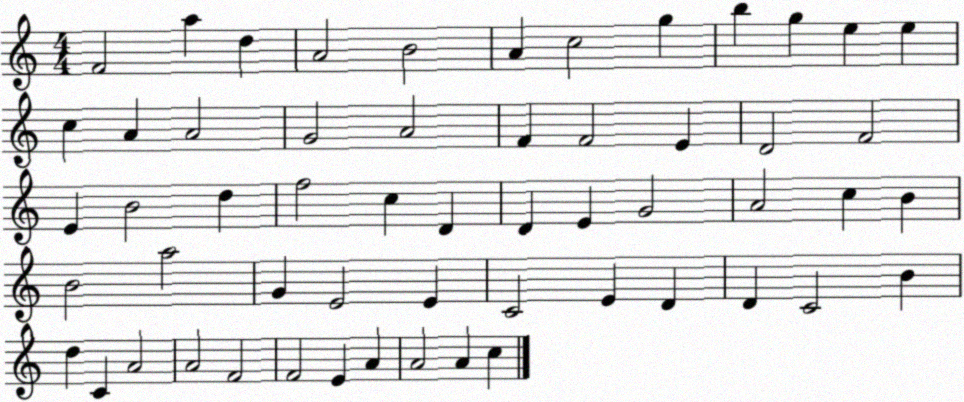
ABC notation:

X:1
T:
M:4/4
L:1/8
K:C
F4 a2 d2 | A4 B4 | A2 c4 g2 | b2 g2 e2 e2 |
c2 A2 A4 | G4 A4 | F2 F4 E2 | D4 F4 |
E2 B4 d2 | f4 c2 D2 | D2 E2 G4 | A4 c2 B2 |
B4 a4 | G2 E4 E2 | C4 E2 D2 | D2 C4 B2 |
d2 C2 A4 | A4 F4 | F4 E2 A2 | A4 A2 c2 |]